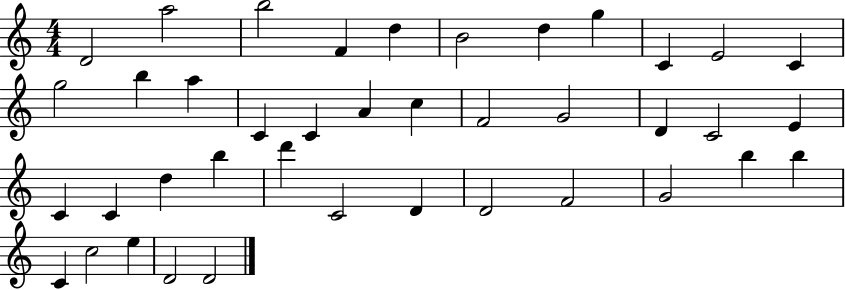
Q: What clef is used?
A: treble